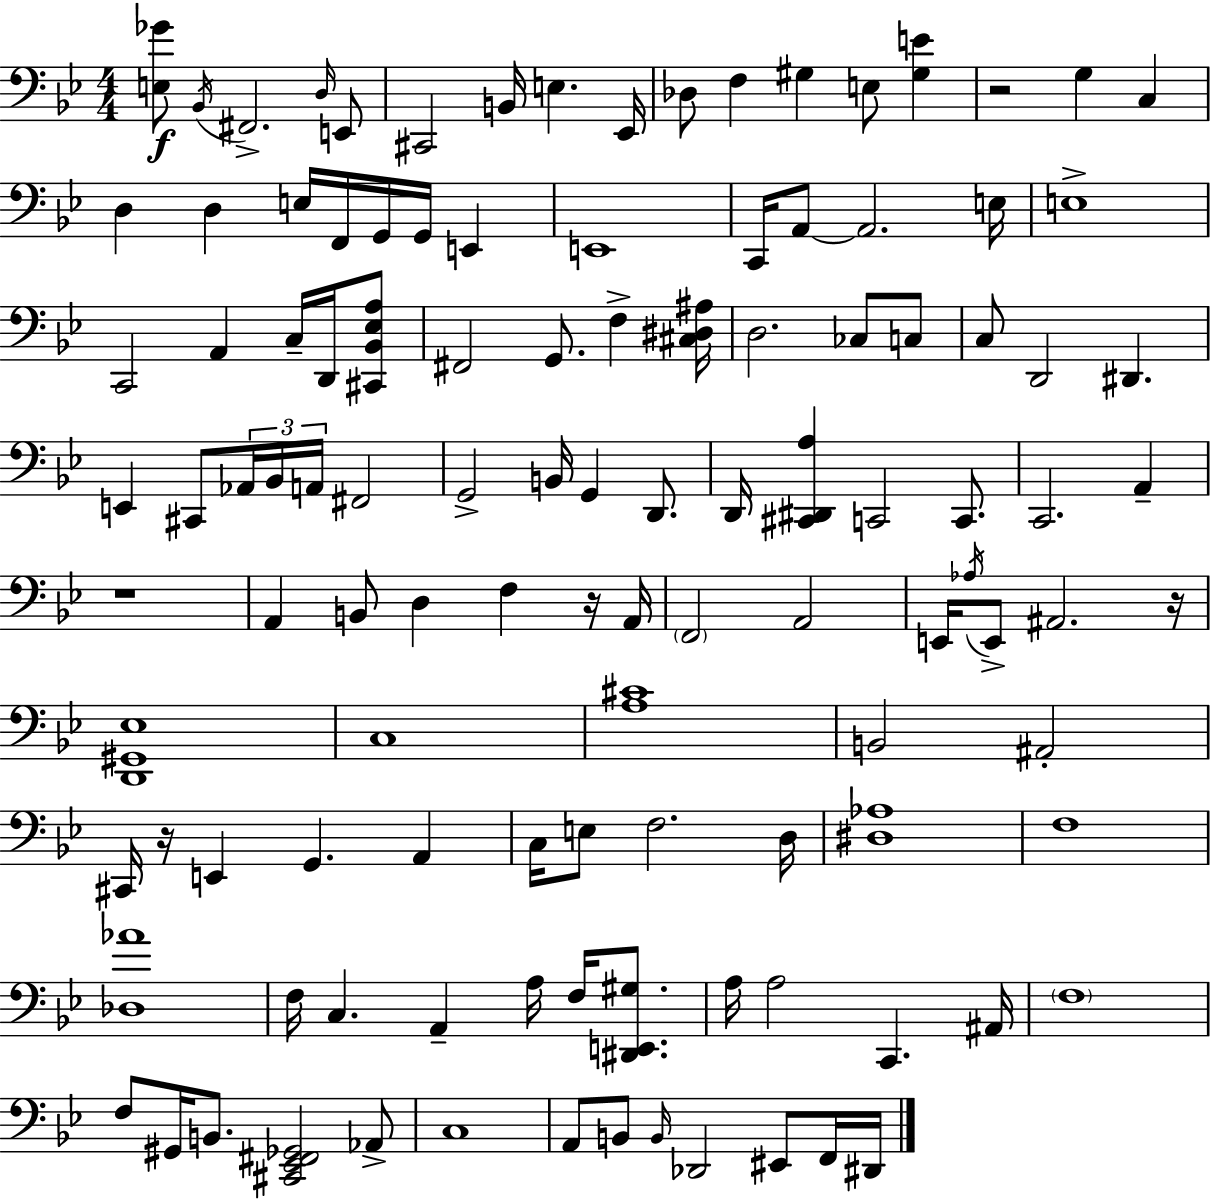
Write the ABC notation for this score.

X:1
T:
M:4/4
L:1/8
K:Gm clef=bass
!f![=E,_G] {/B,,/2} !accent!^F,,6 {D,/2} =E,, | ^C,,4 =B,,/2 =E,3 _E,,/2 | _D, F,2 ^G,2 =E, [^G,=E]2 | z4 G,2 C,2 |
D,2 D,2 =E,/2 F,,/2 G,,/2 G,,/2 =E,,2 | =E,,8 | C,,/2 A,,- A,,6 =E,/2 | !accent!=E,8 |
C,,4 A,,2 !tenuto!C,/2 D,,/2 [^C,,B,,E,A,] | ^F,,4 G,,3/2 !accent!=F,2 [^C,^D,^A,]/2 | D,6 _C, =C, | C, D,,4 ^D,,3 |
=E,,2 ^C,, (3_A,,/2 B,,/2 =A,,/2 ^F,,4 | !accent!G,,4 =B,,/2 G,,2 D,,3/2 | D,,/2 [^C,,^D,,A,]2 =C,,4 =C,,3/2 | C,,6 !tenuto!A,,2 |
z8 | A,,2 =B,, D,2 F,2 z/2 A,,/2 | F,,4 A,,4 | =E,,/2 {/_A,/2} !accent!=E,, ^A,,6 z/2 |
[D,,^G,,E,]8 | C,8 | [A,^C]8 | =B,,4 .^A,,4 |
^C,,/2 z/2 =E,,2 G,,3 A,,2 | C,/2 =E, F,6 D,/2 | [^D,_A,]8 | F,8 |
[_D,_A]8 | F,/2 C,3 !tenuto!A,,2 A,/2 F,/2 [^D,,=E,,^G,]3/2 | A,/2 A,4 C,,3 ^A,,/2 | F,8 |
F, ^G,,/2 =B,,3/2 [^C,,E,,^F,,_G,,]4 !accent!_A,, | C,8 | A,, =B,, {=B,,/2} _D,,4 ^E,, F,,/2 ^D,,/2 |]